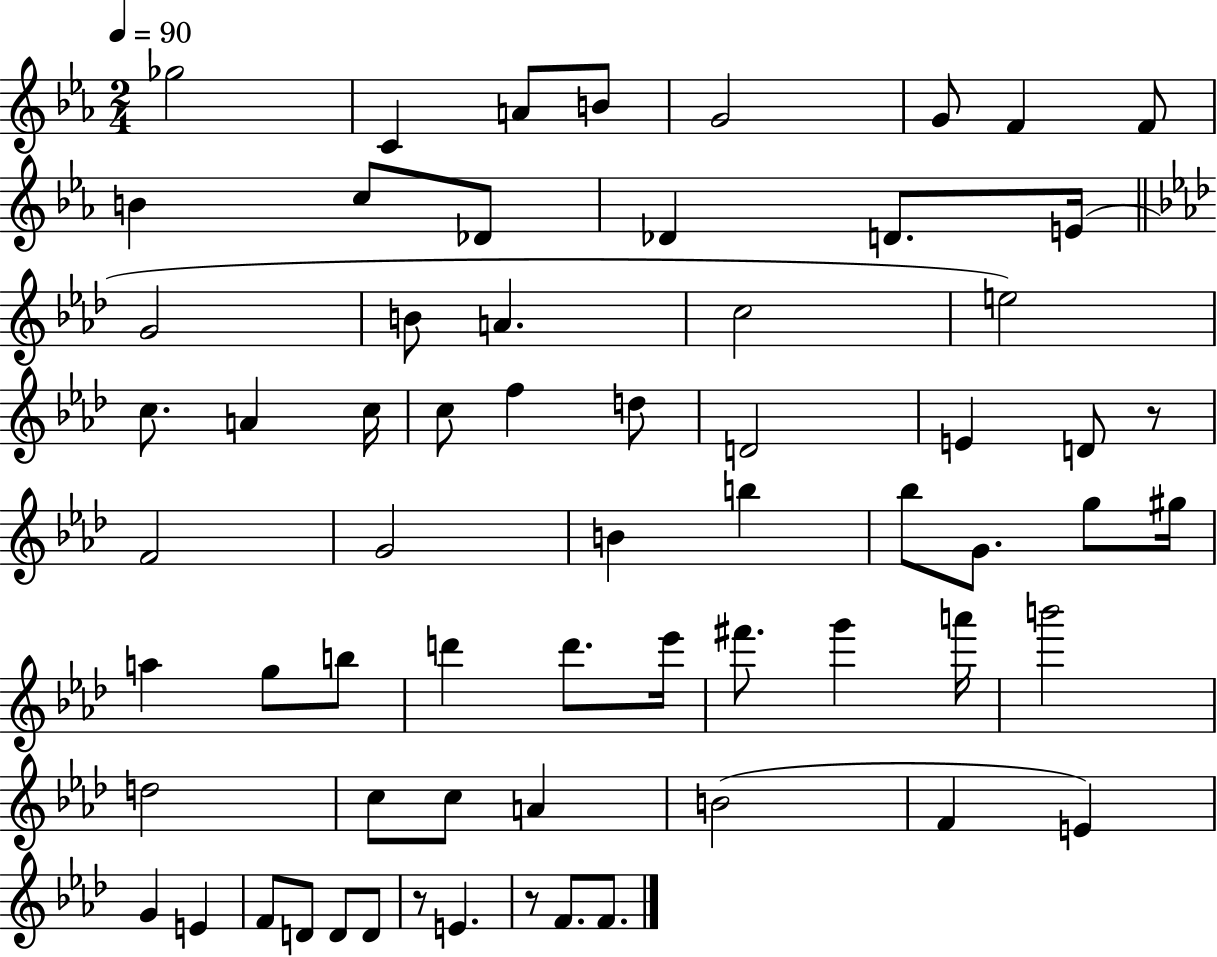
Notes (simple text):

Gb5/h C4/q A4/e B4/e G4/h G4/e F4/q F4/e B4/q C5/e Db4/e Db4/q D4/e. E4/s G4/h B4/e A4/q. C5/h E5/h C5/e. A4/q C5/s C5/e F5/q D5/e D4/h E4/q D4/e R/e F4/h G4/h B4/q B5/q Bb5/e G4/e. G5/e G#5/s A5/q G5/e B5/e D6/q D6/e. Eb6/s F#6/e. G6/q A6/s B6/h D5/h C5/e C5/e A4/q B4/h F4/q E4/q G4/q E4/q F4/e D4/e D4/e D4/e R/e E4/q. R/e F4/e. F4/e.